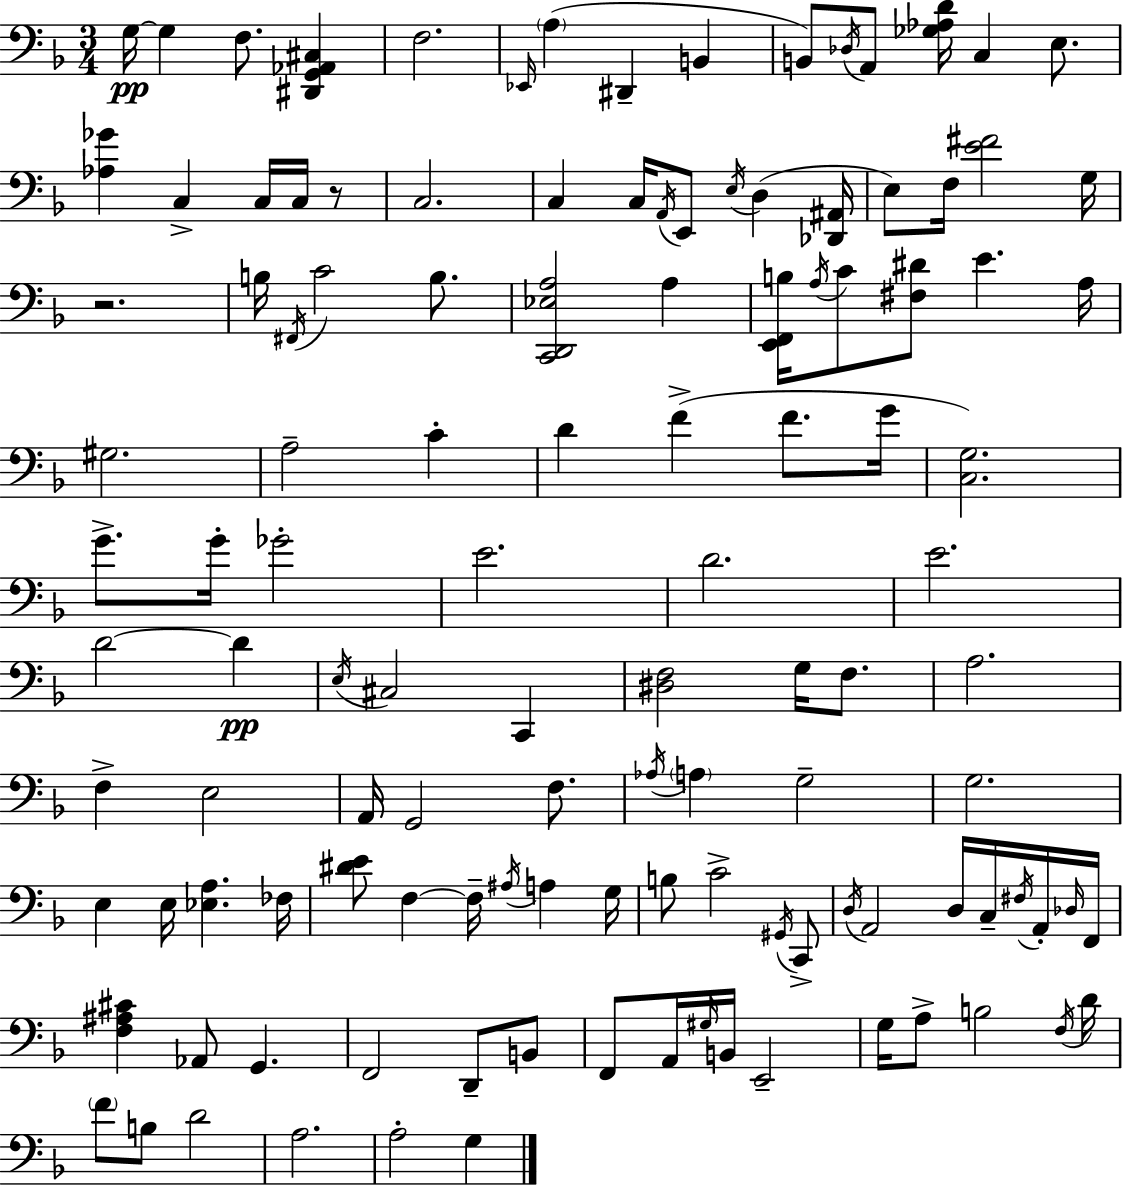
X:1
T:
M:3/4
L:1/8
K:F clef=bass
!pp!G,/2- G,2 F,3/2 [^D,,G,,_A,,^C,]2 | F,6 | {_E,,/2} (A,2 !tenuto!^D,,2 =B,,2 | =B,,) {/_D,/2} A,, [_G,_A,=D]/2 C,2 E,3/2 |
[_A,_G]2 !accent!C,2 C,/2 C,/2 z | C,6 | C,2 C,/2 {/A,,/2} E,, {/E,/2} (D,2 [_D,,^A,,]/2 | E,) F,/2 [E^F]4 G,/2 |
z6 | =B,/2 {/^F,,/2} C4 =B,3/2 | [C,,D,,_E,A,]4 A,2 | [E,,F,,=B,]/2 {/A,/2} C [^F,^D] E3 A,/2 |
^G,6 | !tenuto!A,4 .C2 | D2 (!accent!F2 F3/2 G/2 | [C,G,]6) |
!accent!G3/2 .G/2 ._G4 | E6 | D6 | E6 |
D4- !pp!D2 | {/E,/2} ^C,4 =C,,2 | [^D,F,]4 G,/2 F,3/2 | A,6 |
!accent!F,2 E,4 | A,,/2 G,,4 F,3/2 | {/_A,/2} =A,2 !tenuto!G,4 | G,6 |
E,2 E,/2 [_E,A,]3 _F,/2 | [^DE] F,2- !tenuto!F,/2 {/^A,/2} =A,2 G,/2 | =B, !accent!C4 {/^G,,/2} !accent!C,, | {/D,/2} A,,4 D,/2 !tenuto!C,/2 {/^F,/2} .A,,/2 {_D,/2} =F,,/2 |
[F,^A,^C]2 _A,, G,,3 | F,,4 !tenuto!D,, =B,, | F,, A,,/2 {^G,/2} =B,,/2 !tenuto!E,,4 | G,/2 !accent!A, =B,4 {/F,/2} D/2 |
F =B, D4 | A,6 | .A,4 G,2 |]